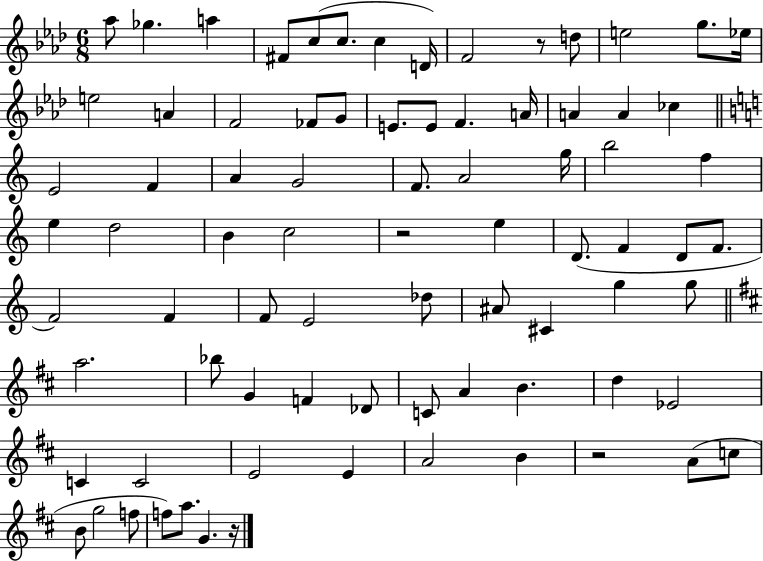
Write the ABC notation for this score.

X:1
T:
M:6/8
L:1/8
K:Ab
a _g3 =a2 | ^F (c c3/2 c2 =D/2) | F4 z =d | =e4 g3/2 _e/2 |
=e4 =A2 | F4 _F G | =E3/2 =E F3 =A/2 | =A2 =A2 _c2 ||
K:C
E4 F2 | A2 G4 | F3/2 A4 g/2 | b4 f2 |
e2 d4 | B2 c4 | z4 e2 | (D3/2 F2 D F3/2 |
F4) F2 | F E4 _d | ^A ^C2 g2 g ||
K:D
a6 | _b G2 =F2 _D | =C A2 B3 | d2 _E4 |
=C2 =C4 | E4 E2 | A4 B2 | z4 (A =c |
B g4 =f | =f) a3/2 G3 z/2 |]